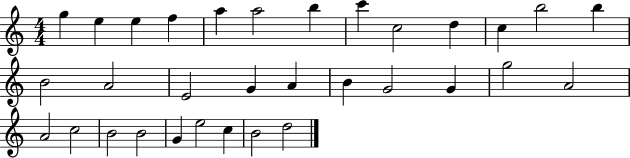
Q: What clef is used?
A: treble